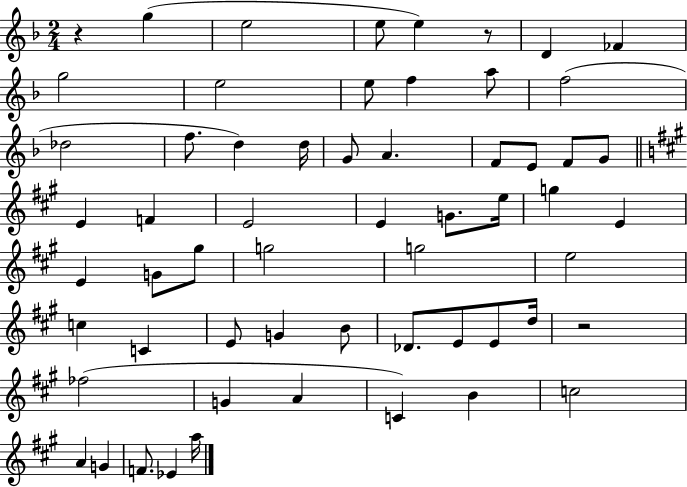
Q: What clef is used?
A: treble